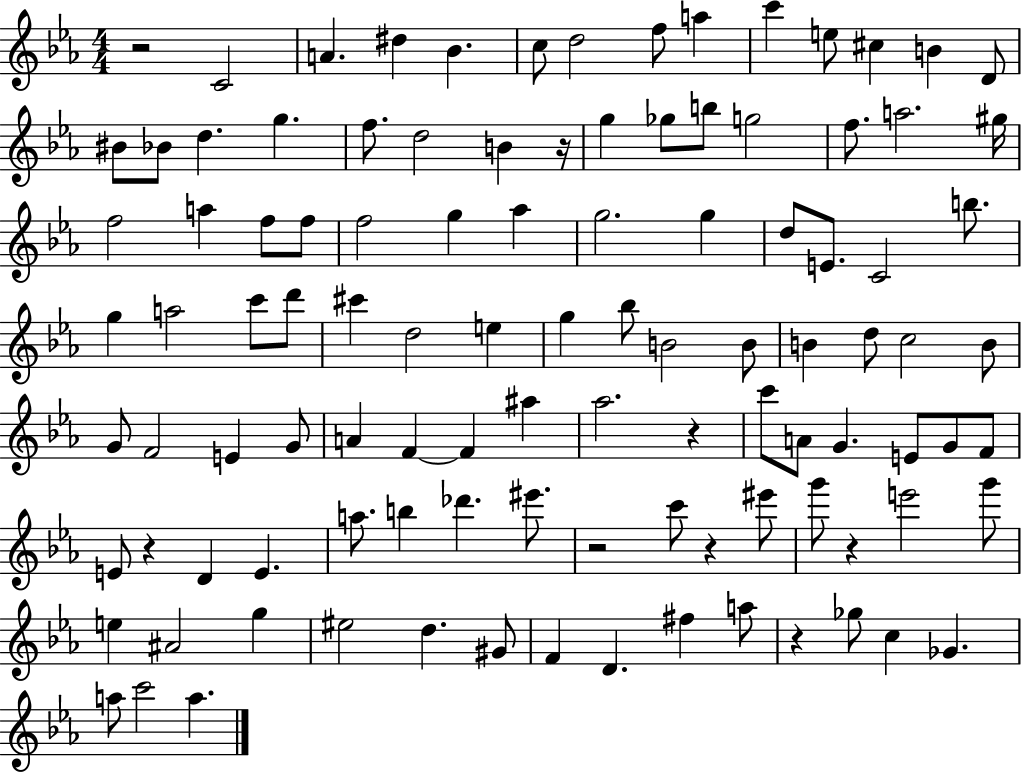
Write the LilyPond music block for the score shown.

{
  \clef treble
  \numericTimeSignature
  \time 4/4
  \key ees \major
  r2 c'2 | a'4. dis''4 bes'4. | c''8 d''2 f''8 a''4 | c'''4 e''8 cis''4 b'4 d'8 | \break bis'8 bes'8 d''4. g''4. | f''8. d''2 b'4 r16 | g''4 ges''8 b''8 g''2 | f''8. a''2. gis''16 | \break f''2 a''4 f''8 f''8 | f''2 g''4 aes''4 | g''2. g''4 | d''8 e'8. c'2 b''8. | \break g''4 a''2 c'''8 d'''8 | cis'''4 d''2 e''4 | g''4 bes''8 b'2 b'8 | b'4 d''8 c''2 b'8 | \break g'8 f'2 e'4 g'8 | a'4 f'4~ f'4 ais''4 | aes''2. r4 | c'''8 a'8 g'4. e'8 g'8 f'8 | \break e'8 r4 d'4 e'4. | a''8. b''4 des'''4. eis'''8. | r2 c'''8 r4 eis'''8 | g'''8 r4 e'''2 g'''8 | \break e''4 ais'2 g''4 | eis''2 d''4. gis'8 | f'4 d'4. fis''4 a''8 | r4 ges''8 c''4 ges'4. | \break a''8 c'''2 a''4. | \bar "|."
}